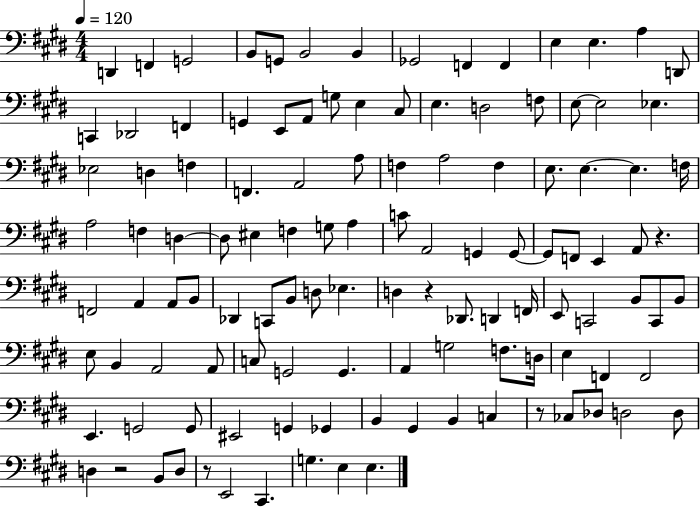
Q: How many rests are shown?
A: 5